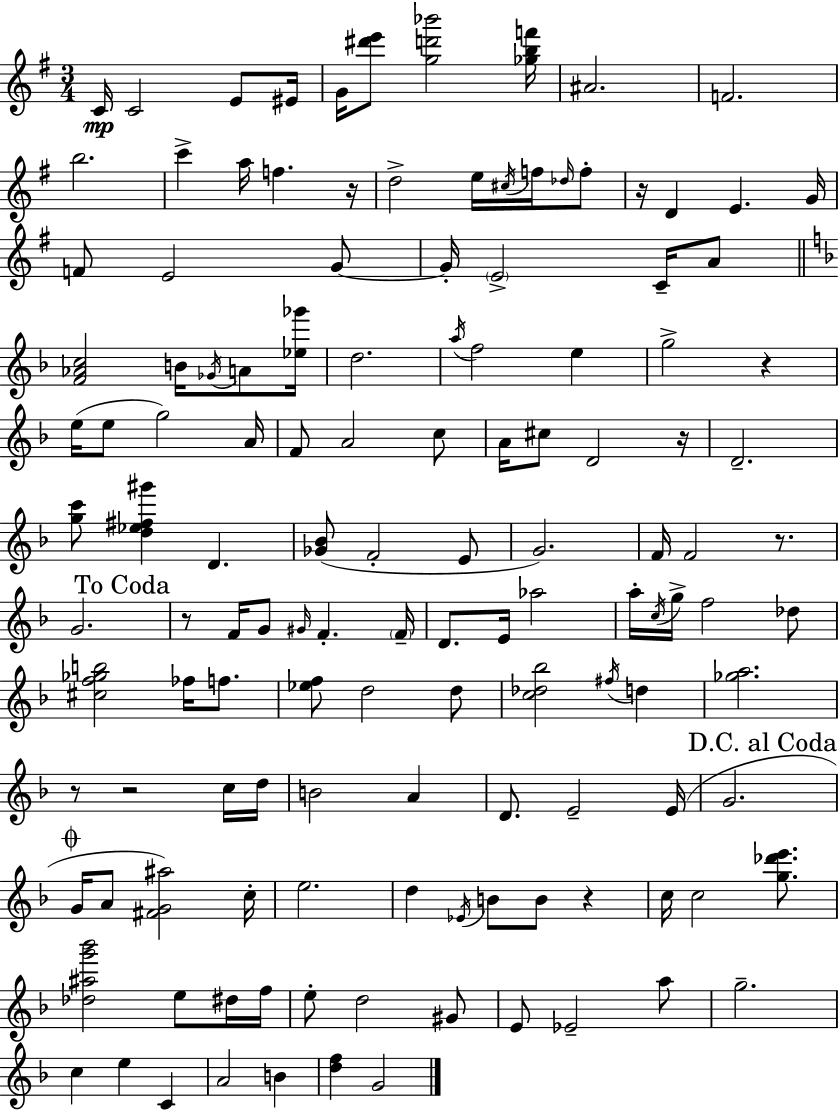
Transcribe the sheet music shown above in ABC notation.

X:1
T:
M:3/4
L:1/8
K:Em
!mp!C/2 C4 E ^E/2 | G/2 [^d'e'] [g=d'_b']4 [_g=b=f']/2 | ^A6 | =F6 |
b6 | !accent!c'2 a/2 =f3 z/2 | !accent!d4 e/2 {/^c/2} =f/2 {_d/2} .=f | z/2 D2 E3 G/2 |
=F E4 G- | .G/2 !accent!E4 !tenuto!C/2 A ||
K:Dm
[F_Ac]4 =B/2 {/_G/2} =A [_e_g']/2 | d6 | {/a/2} f4 e2 | !accent!g4 z2 |
(e/2 e g4) A/2 | F A4 c | A/2 ^c D4 z/2 | !tenuto!D6 |
[gc'] [d_e^f^g']2 D3 | ([_GB] .F4 E | G6) | F/2 F4 z3/2 |
G6 "^To Coda"| z F/2 G {^G/2} .F3 !tenuto!F/2 | D3/2 E/2 _a4 | .a/2 {/c/2} !accent!g/2 f4 _d |
[^cf_g=b]4 _f/2 =f3/2 | [_ef] d4 d | [c_db]4 {/^f/2} =d2 | [_ga]6 |
z z4 c/2 d/2 | =B4 A2 | D3/2 !tenuto!E4 (E/2 | G6 "^D.C. al Coda"|
!coda!G/2 A [^FG^a]4) .c/2 | e6 | d2 {/_E/2} =B =B z2 | c/2 c4 [g_d'e']3/2 |
[_d^ag'b']4 e ^d/2 f/2 | .e d4 ^G | E !tenuto!_E4 a | !tenuto!g6 |
c2 e2 C2 | A4 =B2 | [df]2 G4 |]